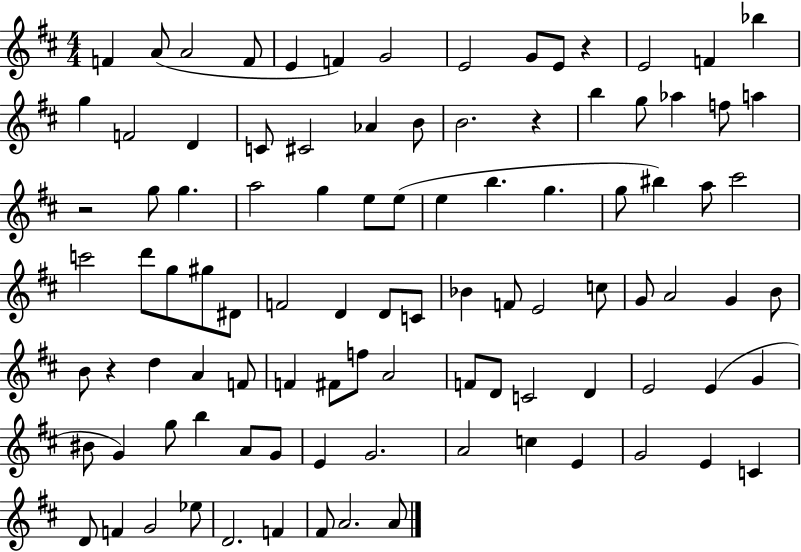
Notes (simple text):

F4/q A4/e A4/h F4/e E4/q F4/q G4/h E4/h G4/e E4/e R/q E4/h F4/q Bb5/q G5/q F4/h D4/q C4/e C#4/h Ab4/q B4/e B4/h. R/q B5/q G5/e Ab5/q F5/e A5/q R/h G5/e G5/q. A5/h G5/q E5/e E5/e E5/q B5/q. G5/q. G5/e B#5/q A5/e C#6/h C6/h D6/e G5/e G#5/e D#4/e F4/h D4/q D4/e C4/e Bb4/q F4/e E4/h C5/e G4/e A4/h G4/q B4/e B4/e R/q D5/q A4/q F4/e F4/q F#4/e F5/e A4/h F4/e D4/e C4/h D4/q E4/h E4/q G4/q B#4/e G4/q G5/e B5/q A4/e G4/e E4/q G4/h. A4/h C5/q E4/q G4/h E4/q C4/q D4/e F4/q G4/h Eb5/e D4/h. F4/q F#4/e A4/h. A4/e